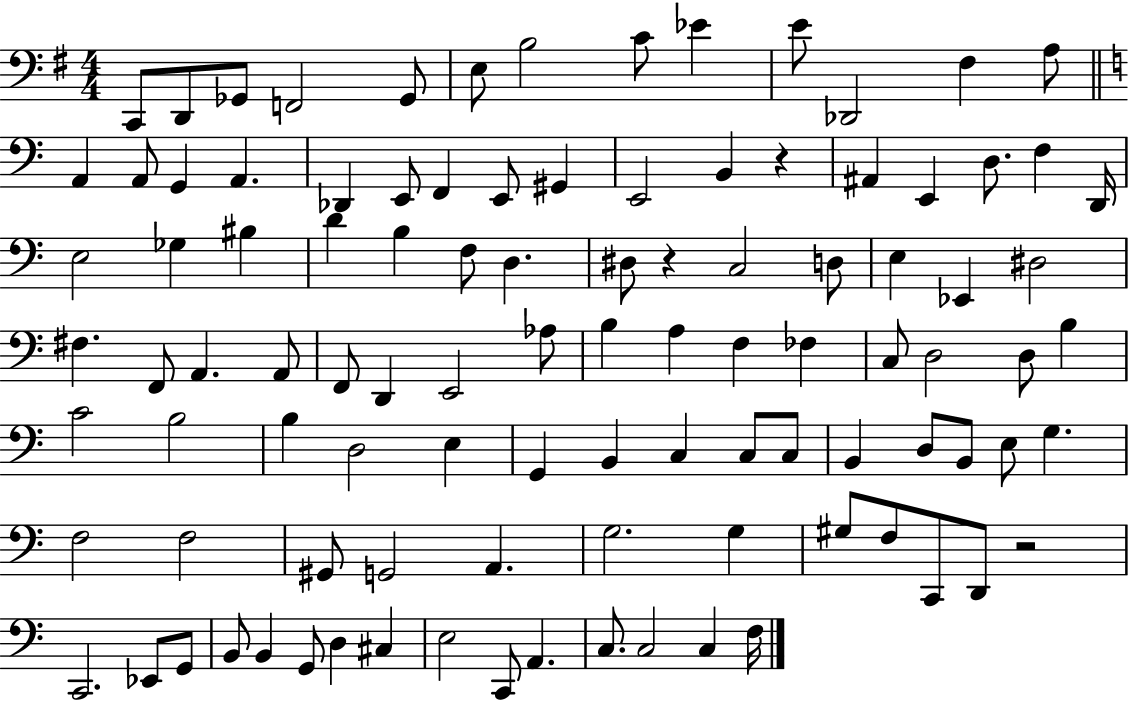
C2/e D2/e Gb2/e F2/h Gb2/e E3/e B3/h C4/e Eb4/q E4/e Db2/h F#3/q A3/e A2/q A2/e G2/q A2/q. Db2/q E2/e F2/q E2/e G#2/q E2/h B2/q R/q A#2/q E2/q D3/e. F3/q D2/s E3/h Gb3/q B#3/q D4/q B3/q F3/e D3/q. D#3/e R/q C3/h D3/e E3/q Eb2/q D#3/h F#3/q. F2/e A2/q. A2/e F2/e D2/q E2/h Ab3/e B3/q A3/q F3/q Fb3/q C3/e D3/h D3/e B3/q C4/h B3/h B3/q D3/h E3/q G2/q B2/q C3/q C3/e C3/e B2/q D3/e B2/e E3/e G3/q. F3/h F3/h G#2/e G2/h A2/q. G3/h. G3/q G#3/e F3/e C2/e D2/e R/h C2/h. Eb2/e G2/e B2/e B2/q G2/e D3/q C#3/q E3/h C2/e A2/q. C3/e. C3/h C3/q F3/s